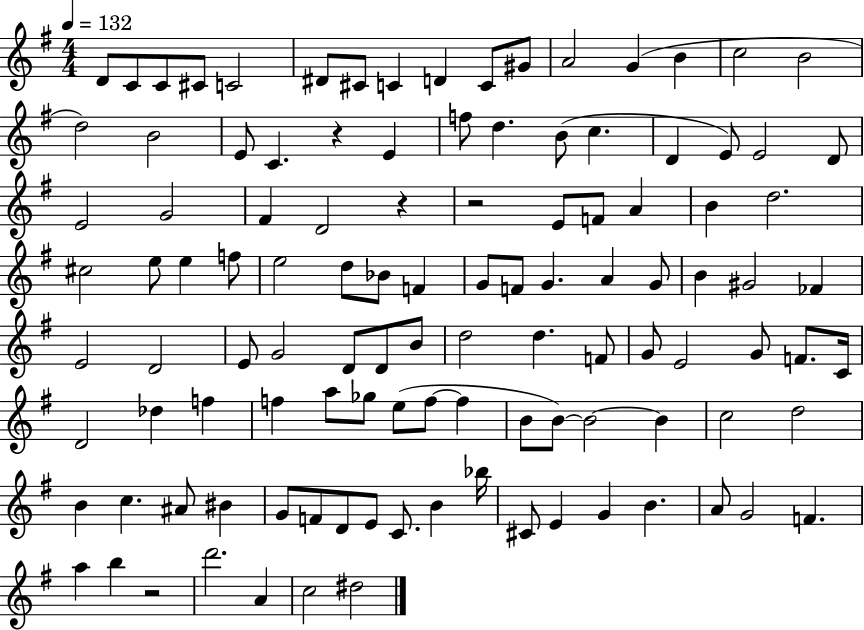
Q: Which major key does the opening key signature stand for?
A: G major